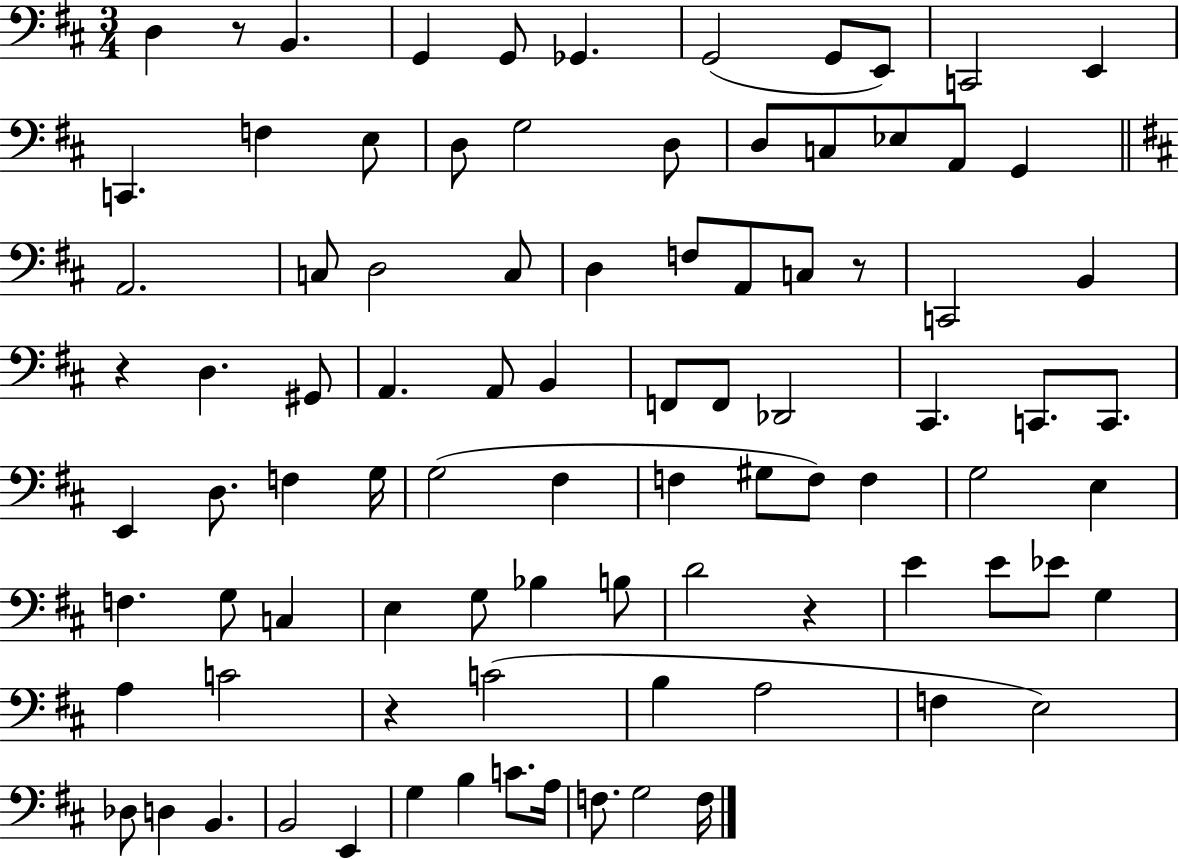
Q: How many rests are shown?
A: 5